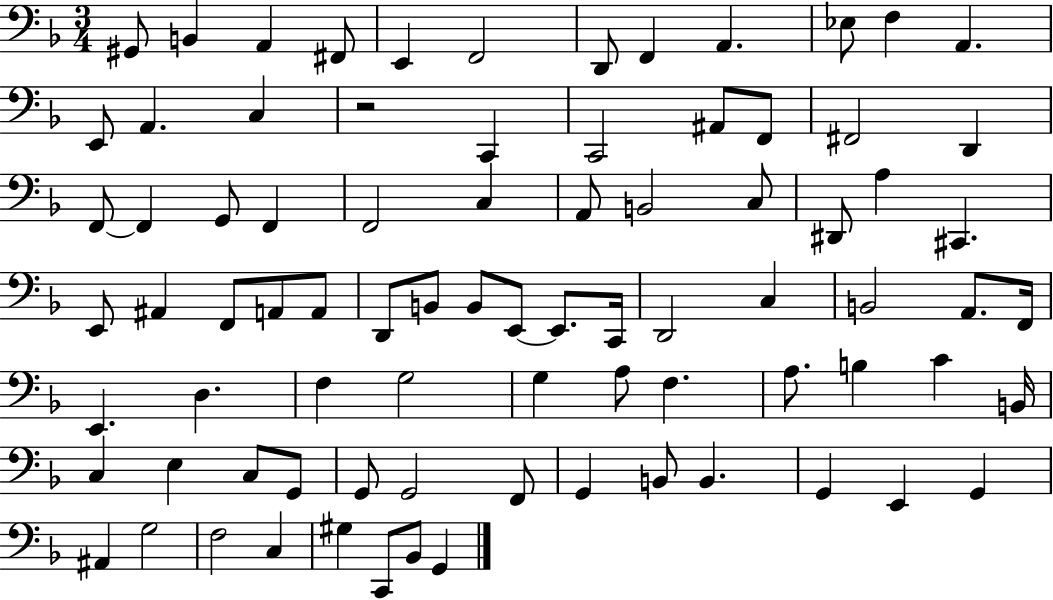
{
  \clef bass
  \numericTimeSignature
  \time 3/4
  \key f \major
  gis,8 b,4 a,4 fis,8 | e,4 f,2 | d,8 f,4 a,4. | ees8 f4 a,4. | \break e,8 a,4. c4 | r2 c,4 | c,2 ais,8 f,8 | fis,2 d,4 | \break f,8~ f,4 g,8 f,4 | f,2 c4 | a,8 b,2 c8 | dis,8 a4 cis,4. | \break e,8 ais,4 f,8 a,8 a,8 | d,8 b,8 b,8 e,8~ e,8. c,16 | d,2 c4 | b,2 a,8. f,16 | \break e,4. d4. | f4 g2 | g4 a8 f4. | a8. b4 c'4 b,16 | \break c4 e4 c8 g,8 | g,8 g,2 f,8 | g,4 b,8 b,4. | g,4 e,4 g,4 | \break ais,4 g2 | f2 c4 | gis4 c,8 bes,8 g,4 | \bar "|."
}